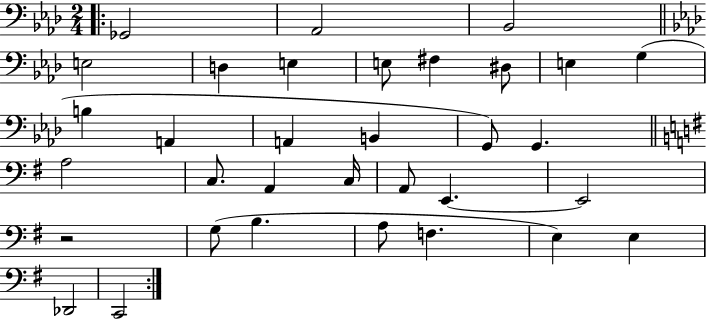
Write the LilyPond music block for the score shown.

{
  \clef bass
  \numericTimeSignature
  \time 2/4
  \key aes \major
  \repeat volta 2 { \bar ".|:" ges,2 | aes,2 | bes,2 | \bar "||" \break \key aes \major e2 | d4 e4 | e8 fis4 dis8 | e4 g4( | \break b4 a,4 | a,4 b,4 | g,8) g,4. | \bar "||" \break \key g \major a2 | c8. a,4 c16 | a,8 e,4.~ | e,2 | \break r2 | g8( b4. | a8 f4. | e4) e4 | \break des,2 | c,2 | }
}